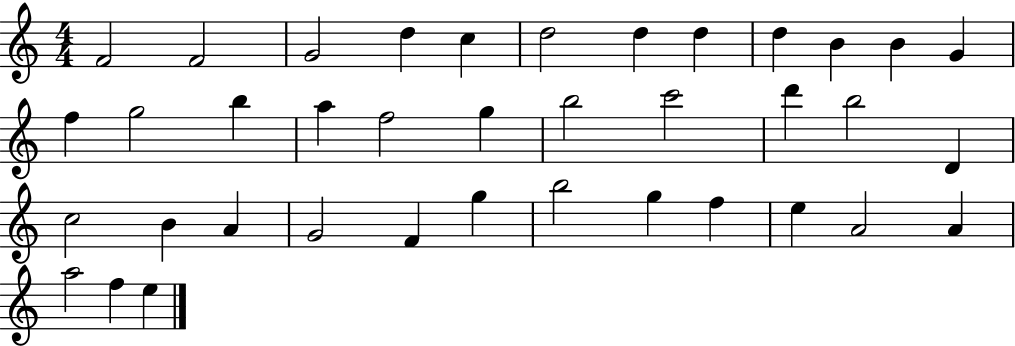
F4/h F4/h G4/h D5/q C5/q D5/h D5/q D5/q D5/q B4/q B4/q G4/q F5/q G5/h B5/q A5/q F5/h G5/q B5/h C6/h D6/q B5/h D4/q C5/h B4/q A4/q G4/h F4/q G5/q B5/h G5/q F5/q E5/q A4/h A4/q A5/h F5/q E5/q